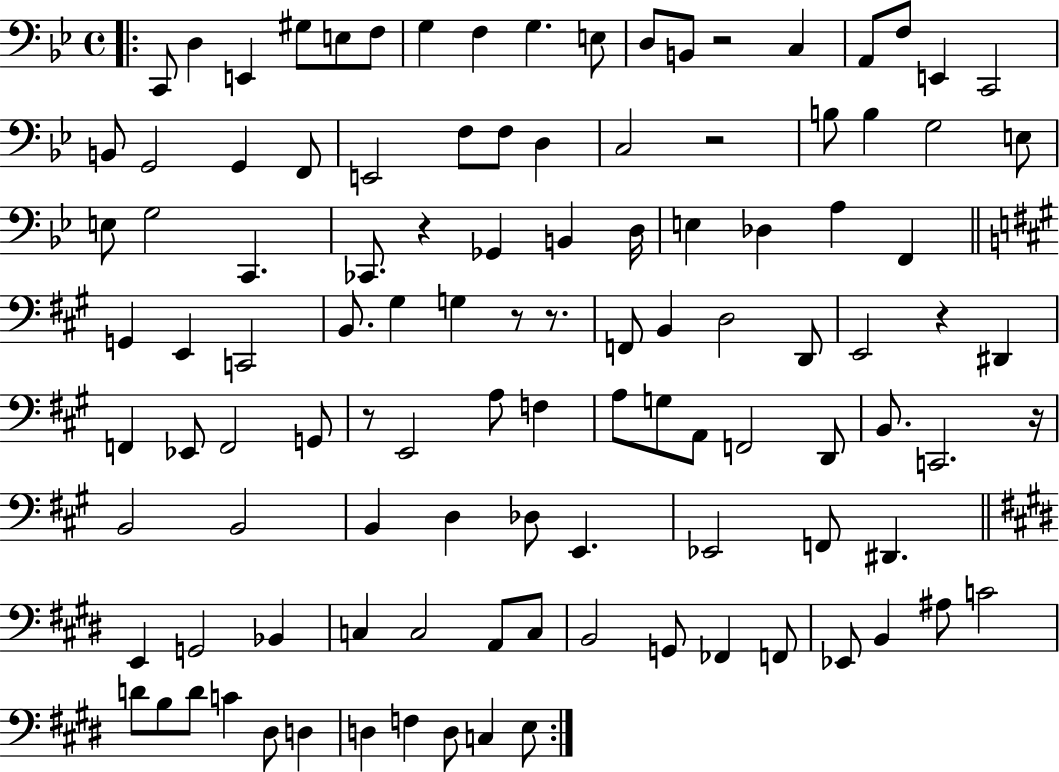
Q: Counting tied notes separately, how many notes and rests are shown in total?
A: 110